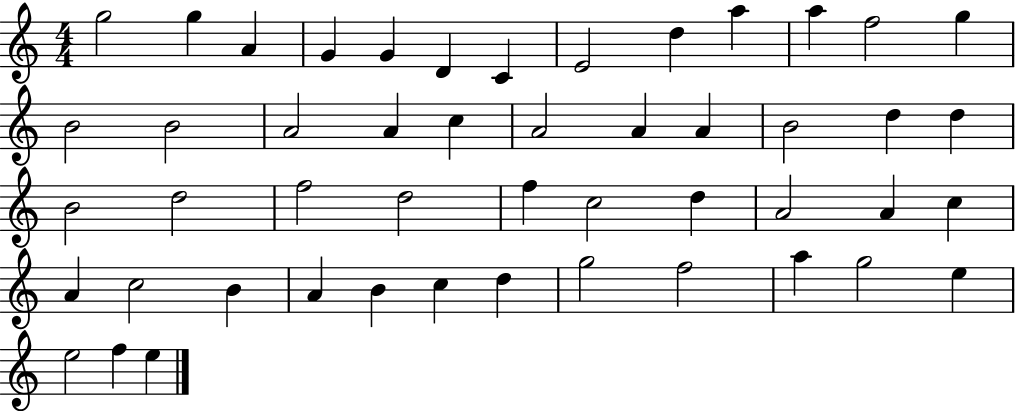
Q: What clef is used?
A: treble